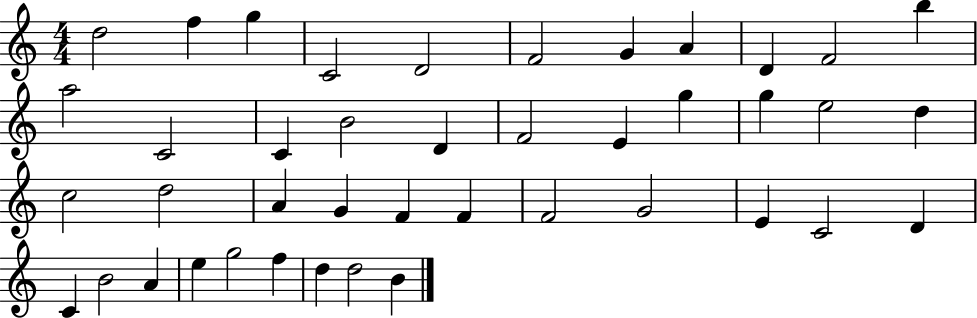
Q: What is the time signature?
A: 4/4